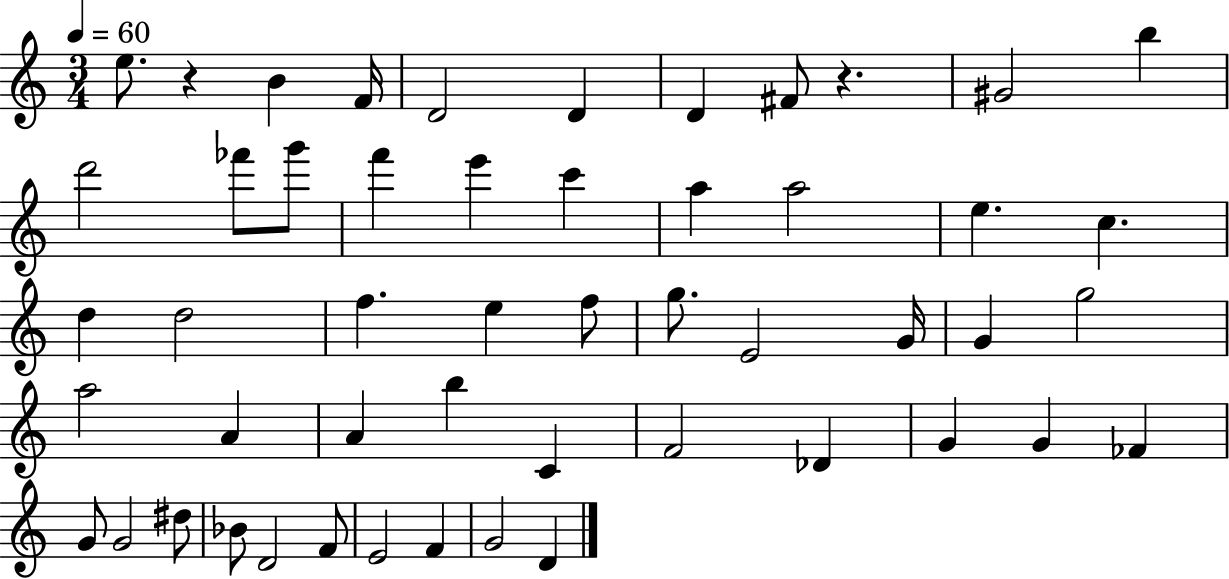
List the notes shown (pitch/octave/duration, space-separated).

E5/e. R/q B4/q F4/s D4/h D4/q D4/q F#4/e R/q. G#4/h B5/q D6/h Fb6/e G6/e F6/q E6/q C6/q A5/q A5/h E5/q. C5/q. D5/q D5/h F5/q. E5/q F5/e G5/e. E4/h G4/s G4/q G5/h A5/h A4/q A4/q B5/q C4/q F4/h Db4/q G4/q G4/q Fb4/q G4/e G4/h D#5/e Bb4/e D4/h F4/e E4/h F4/q G4/h D4/q